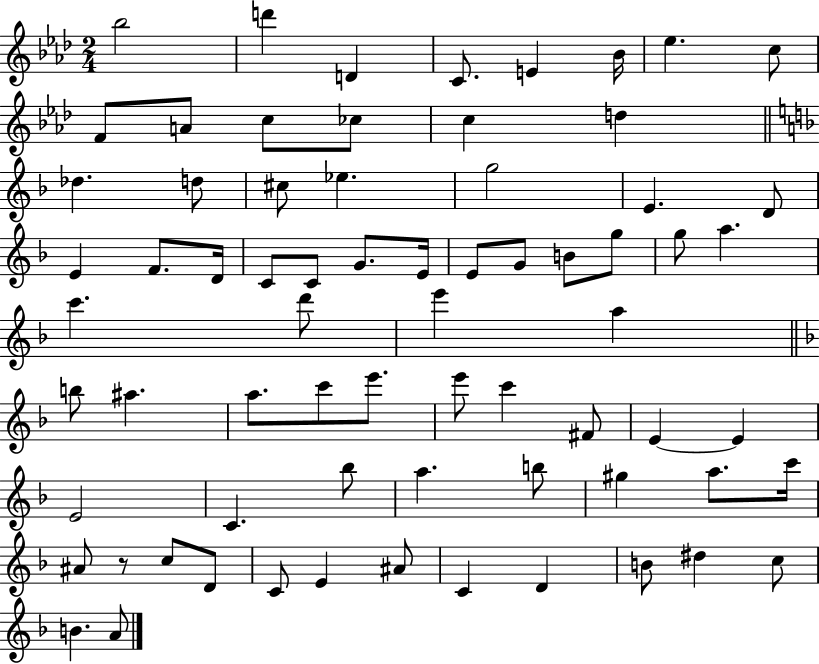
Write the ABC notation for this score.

X:1
T:
M:2/4
L:1/8
K:Ab
b4 | =d'2 =D2 | C3/2 =E2 B/2 | e3 c |
F =A c _c | c2 =d2 ||
K:F
_d3 =d | ^c _e3 | g4 | E3 D |
E2 F3/2 D/2 | C C G3/2 E/2 | E G =B g | g a3 |
c'3 d' | e'2 a2 ||
K:F
=b ^a3 | a3/2 c' e'3/2 | e' c'2 ^F | E2- E2 |
E4 | C3 b | a3 =b | ^g2 a3/2 c'/2 |
^A z c D | C E2 ^A | C2 D2 | =B ^d2 c |
=B3 A |]